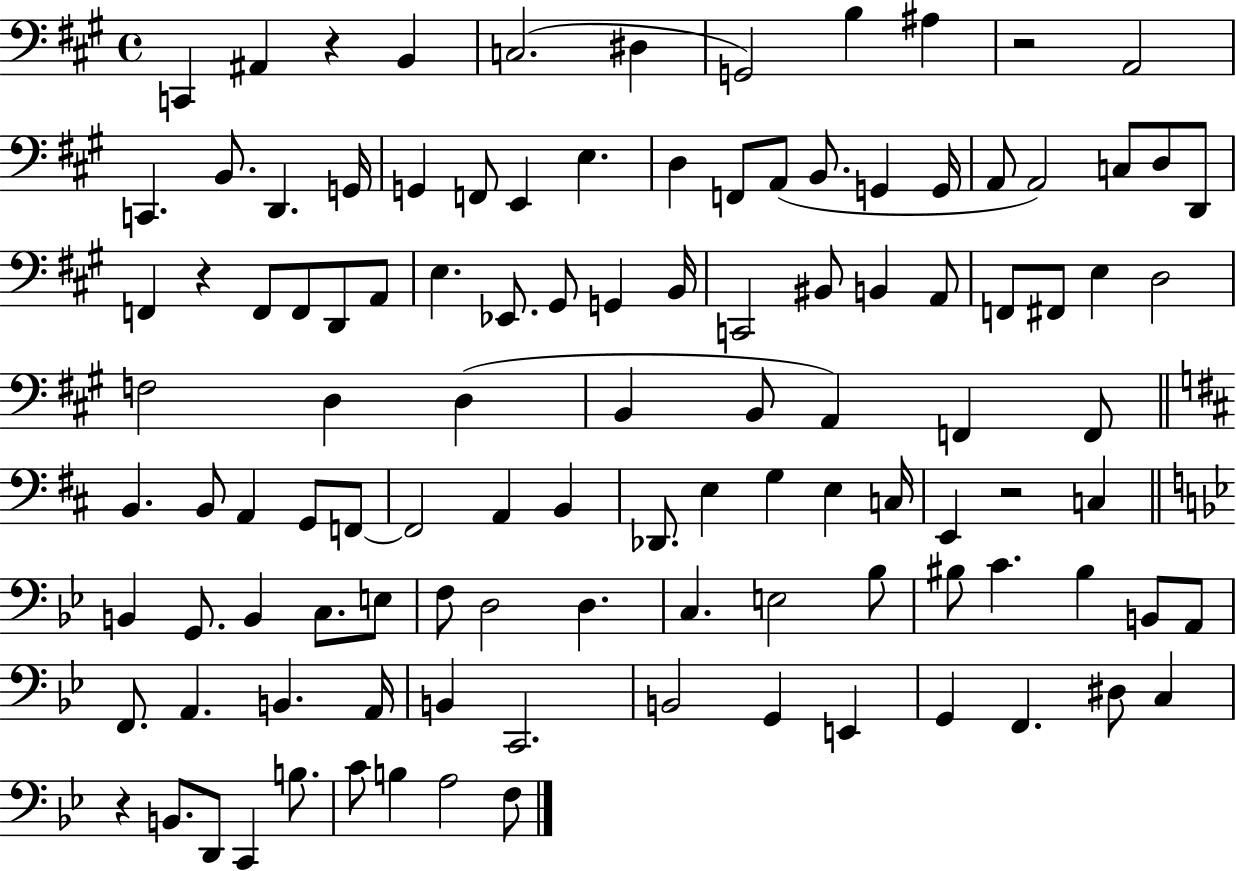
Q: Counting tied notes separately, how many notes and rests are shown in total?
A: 111